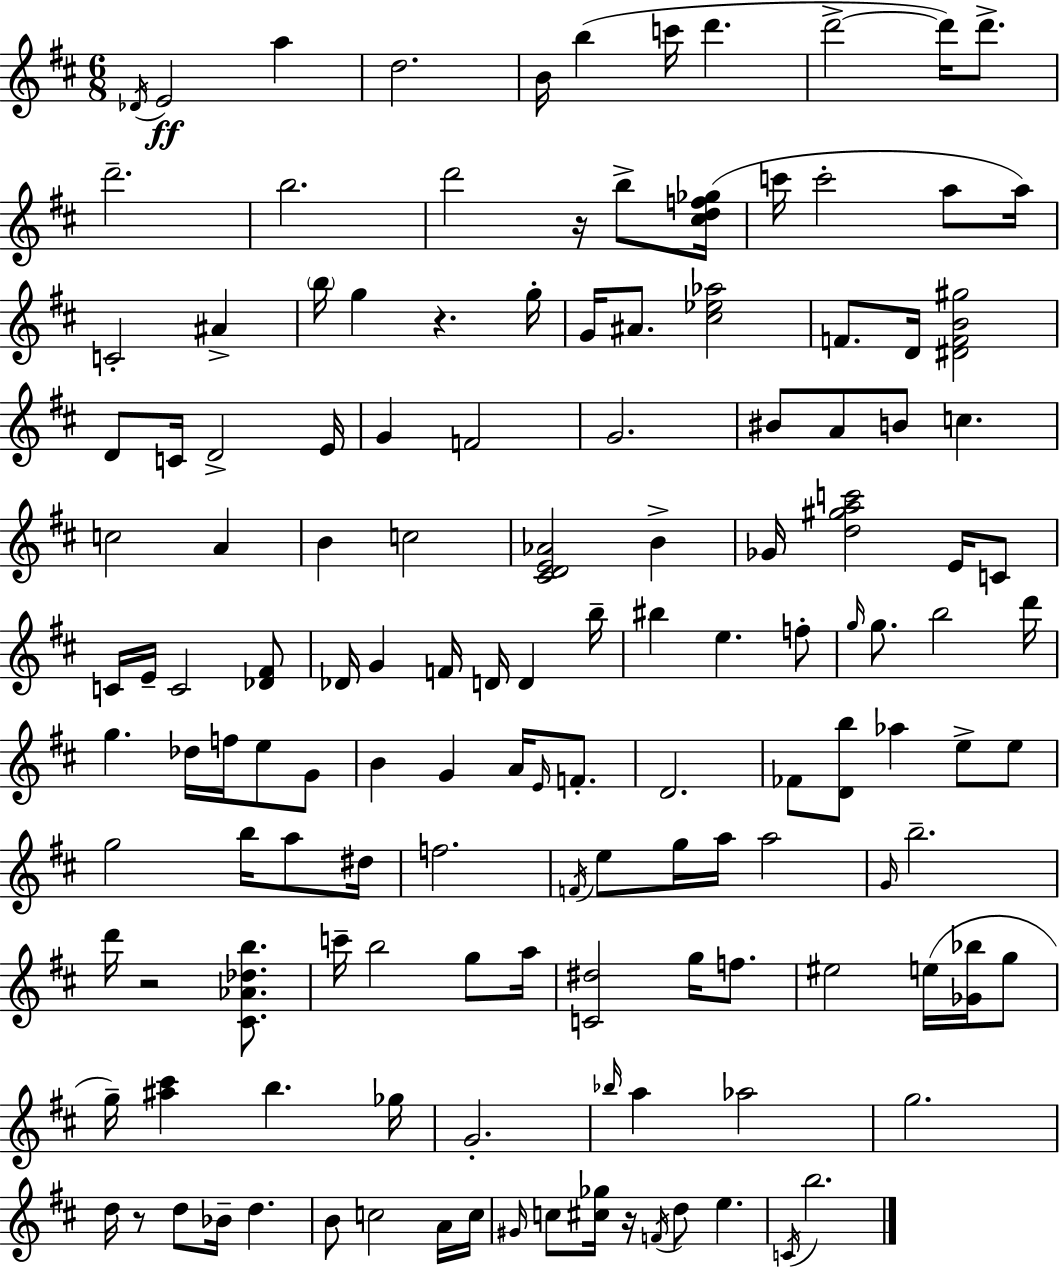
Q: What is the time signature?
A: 6/8